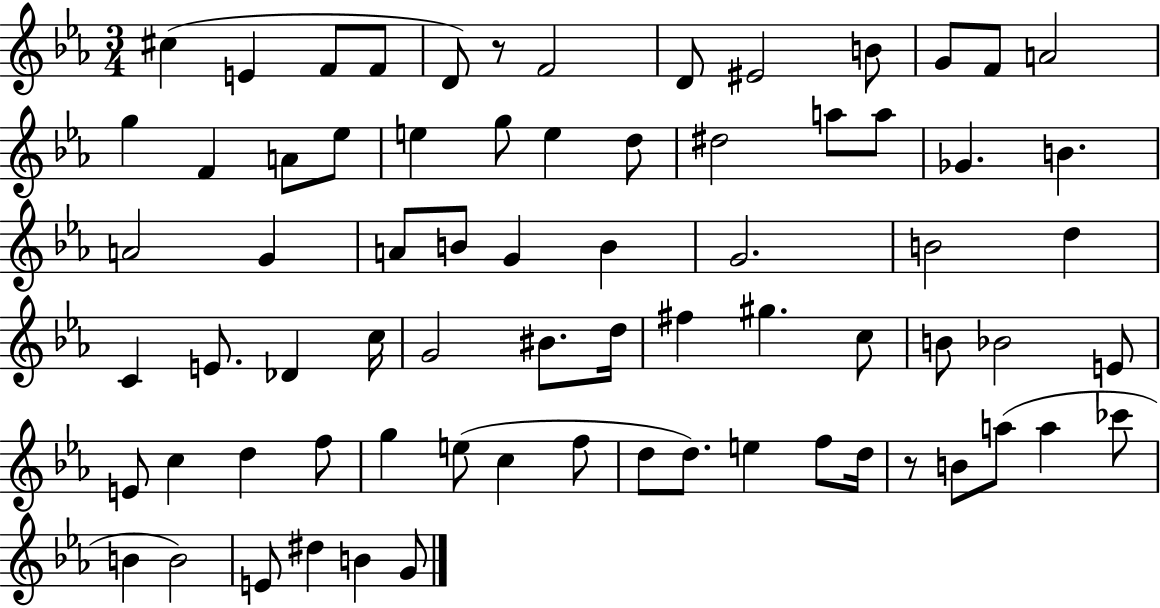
C#5/q E4/q F4/e F4/e D4/e R/e F4/h D4/e E#4/h B4/e G4/e F4/e A4/h G5/q F4/q A4/e Eb5/e E5/q G5/e E5/q D5/e D#5/h A5/e A5/e Gb4/q. B4/q. A4/h G4/q A4/e B4/e G4/q B4/q G4/h. B4/h D5/q C4/q E4/e. Db4/q C5/s G4/h B#4/e. D5/s F#5/q G#5/q. C5/e B4/e Bb4/h E4/e E4/e C5/q D5/q F5/e G5/q E5/e C5/q F5/e D5/e D5/e. E5/q F5/e D5/s R/e B4/e A5/e A5/q Cb6/e B4/q B4/h E4/e D#5/q B4/q G4/e